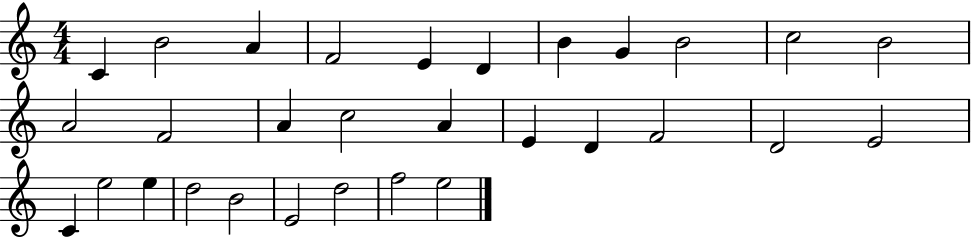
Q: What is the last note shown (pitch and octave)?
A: E5